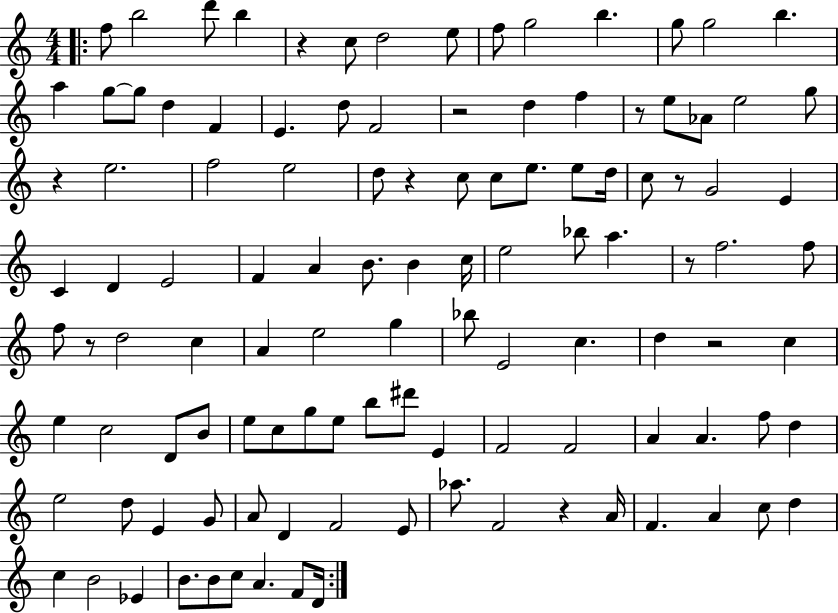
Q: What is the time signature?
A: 4/4